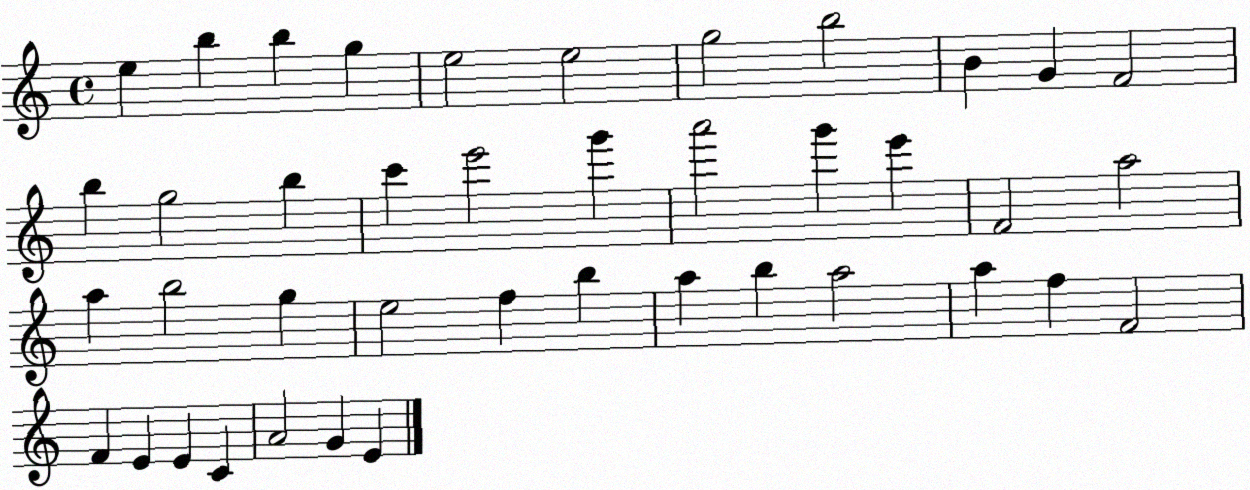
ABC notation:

X:1
T:
M:C
L:1/8
K:C
e2 b2 b2 g2 | e4 e4 | g4 b4 | B2 G2 F4 |
b2 g4 b2 | c'2 e'4 g'2 | a'4 g'2 e'2 | F4 a4 |
a2 b4 g2 | e4 f2 b2 | a2 b2 a4 | a2 f2 F4 |
F2 E2 E2 C2 | A4 G2 E2 |]